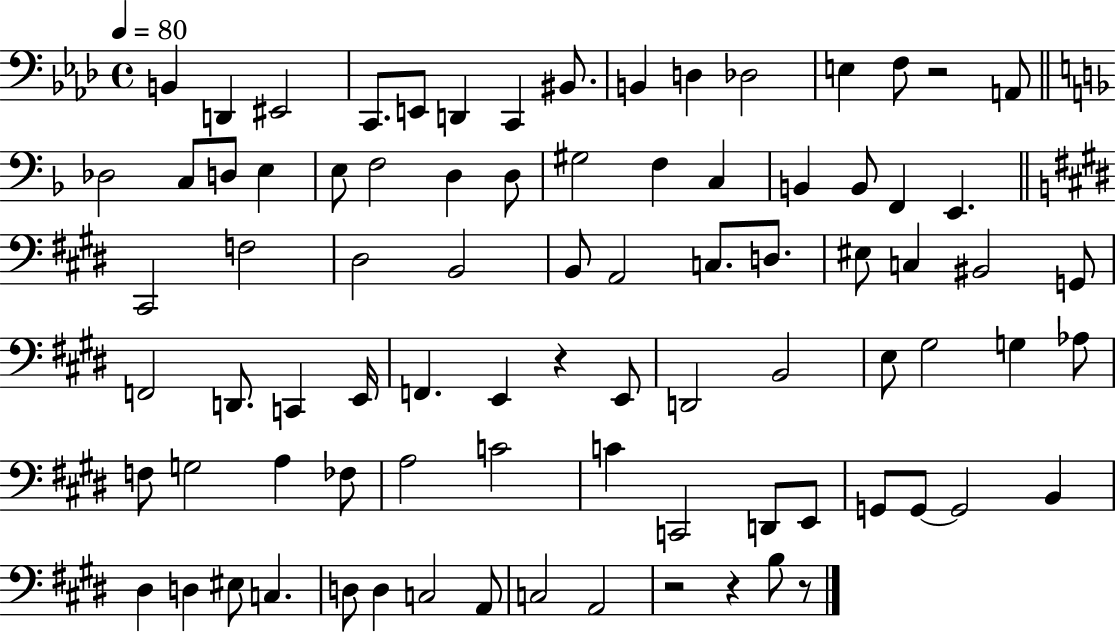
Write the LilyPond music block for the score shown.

{
  \clef bass
  \time 4/4
  \defaultTimeSignature
  \key aes \major
  \tempo 4 = 80
  b,4 d,4 eis,2 | c,8. e,8 d,4 c,4 bis,8. | b,4 d4 des2 | e4 f8 r2 a,8 | \break \bar "||" \break \key d \minor des2 c8 d8 e4 | e8 f2 d4 d8 | gis2 f4 c4 | b,4 b,8 f,4 e,4. | \break \bar "||" \break \key e \major cis,2 f2 | dis2 b,2 | b,8 a,2 c8. d8. | eis8 c4 bis,2 g,8 | \break f,2 d,8. c,4 e,16 | f,4. e,4 r4 e,8 | d,2 b,2 | e8 gis2 g4 aes8 | \break f8 g2 a4 fes8 | a2 c'2 | c'4 c,2 d,8 e,8 | g,8 g,8~ g,2 b,4 | \break dis4 d4 eis8 c4. | d8 d4 c2 a,8 | c2 a,2 | r2 r4 b8 r8 | \break \bar "|."
}